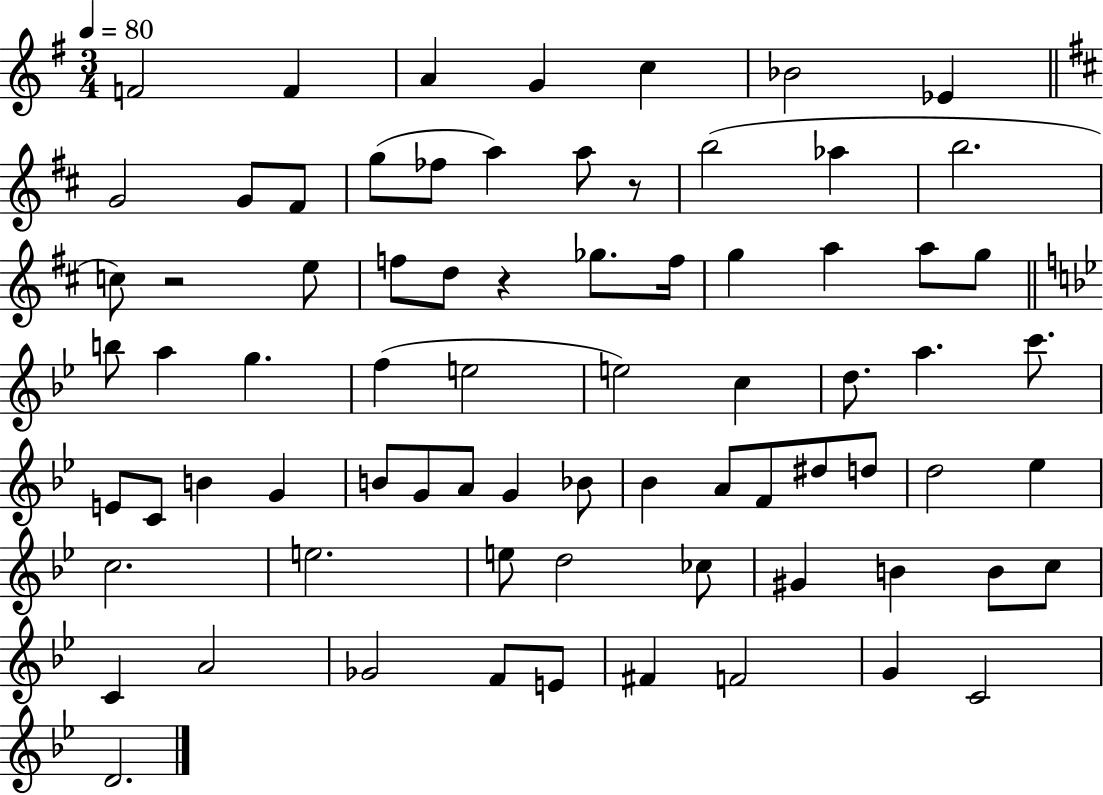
X:1
T:
M:3/4
L:1/8
Q:1/4=80
K:G
=F4 =F2 | A2 G2 c2 | _B4 _E2 ||
K:Bm
G4 G F | (g _f a2) a z | (b4 _a2 | b6 |
=c) z4 e | =f d z2 _g3/2 =f/2 | g2 a2 a g ||
K:Gm
=b a2 g3 | (f2 =e4 | =e4) c2 | d3/2 a3 c'3/2 |
=E C =B2 G2 | =B G A G2 _B | B2 A F ^d =d | d4 e2 |
c6 | =e6 | =e d4 _c | ^G2 =B2 =B c |
C2 A4 | _G4 F =E | ^F2 =F4 | G2 C4 |
D6 |]